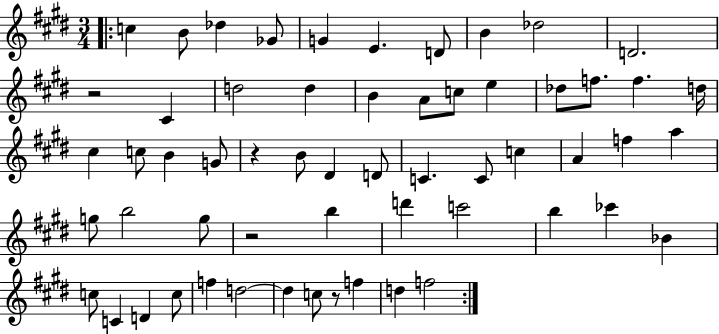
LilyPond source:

{
  \clef treble
  \numericTimeSignature
  \time 3/4
  \key e \major
  \repeat volta 2 { \bar ".|:" c''4 b'8 des''4 ges'8 | g'4 e'4. d'8 | b'4 des''2 | d'2. | \break r2 cis'4 | d''2 d''4 | b'4 a'8 c''8 e''4 | des''8 f''8. f''4. d''16 | \break cis''4 c''8 b'4 g'8 | r4 b'8 dis'4 d'8 | c'4. c'8 c''4 | a'4 f''4 a''4 | \break g''8 b''2 g''8 | r2 b''4 | d'''4 c'''2 | b''4 ces'''4 bes'4 | \break c''8 c'4 d'4 c''8 | f''4 d''2~ | d''4 c''8 r8 f''4 | d''4 f''2 | \break }
}